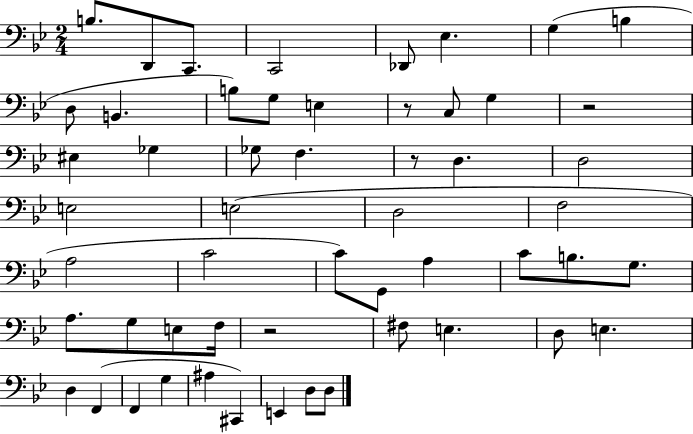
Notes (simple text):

B3/e. D2/e C2/e. C2/h Db2/e Eb3/q. G3/q B3/q D3/e B2/q. B3/e G3/e E3/q R/e C3/e G3/q R/h E#3/q Gb3/q Gb3/e F3/q. R/e D3/q. D3/h E3/h E3/h D3/h F3/h A3/h C4/h C4/e G2/e A3/q C4/e B3/e. G3/e. A3/e. G3/e E3/e F3/s R/h F#3/e E3/q. D3/e E3/q. D3/q F2/q F2/q G3/q A#3/q C#2/q E2/q D3/e D3/e